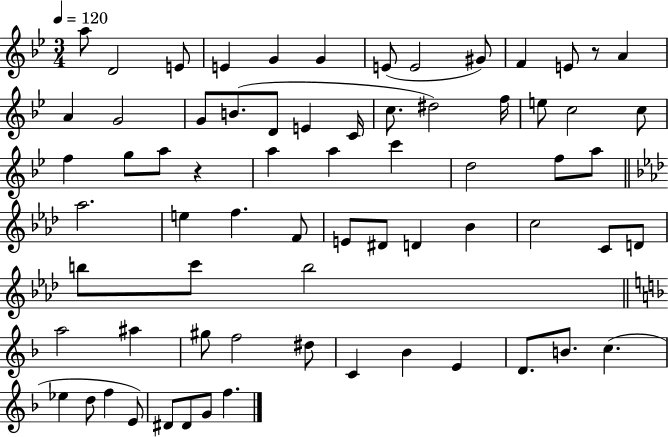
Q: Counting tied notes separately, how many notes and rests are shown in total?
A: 69